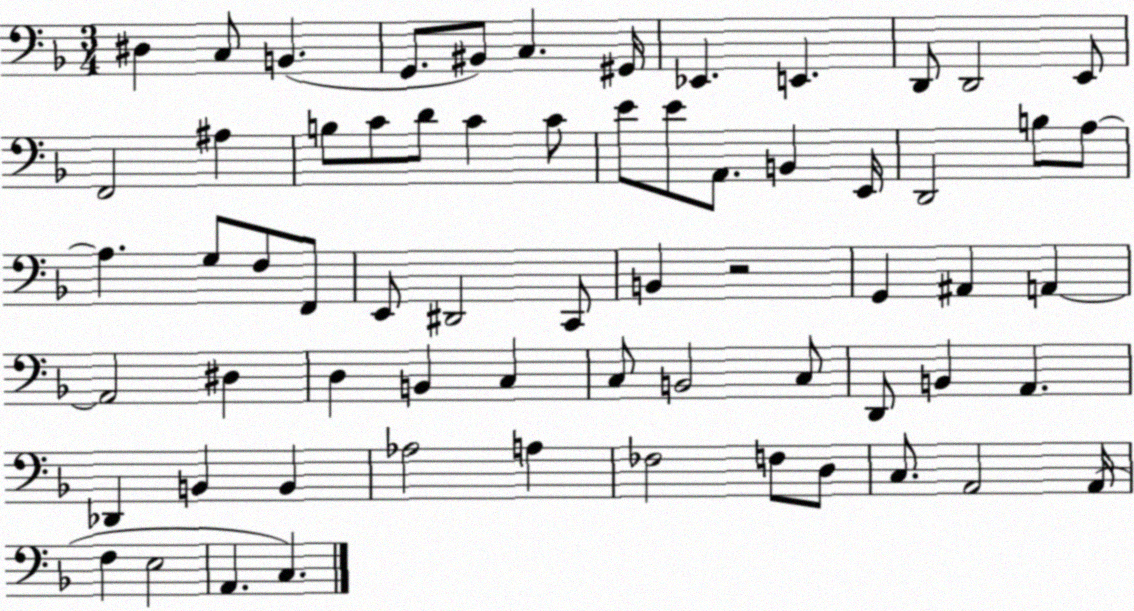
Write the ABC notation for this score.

X:1
T:
M:3/4
L:1/8
K:F clef=bass
^D,2 C, (=B,,3 | G,,3/2 ^B,,) C,3 ^G,,/2 | _E,,3 =E,,3 | D,, D,,4 E,, |
F,,4 ^A,2 | =B, C D C2 C | E E A,,3/2 =B,,2 E,,/2 | D,,4 =B, A,- |
A,3 G, F, F,, | E,, ^D,,4 C,, | =B,,2 z4 | G,,2 ^A,,2 =A,,2- |
A,,4 ^D,2 | D,2 =B,,2 C,2 | C, =B,,4 C, | D,, =B,,2 A,,3 |
_D,,2 =B,,2 =B,,2 | _A,4 =A,2 | _F,4 =F, D, | C,3/2 A,,4 (A,,/2 |
F,2 E,4 | A,,3 C,3) |]